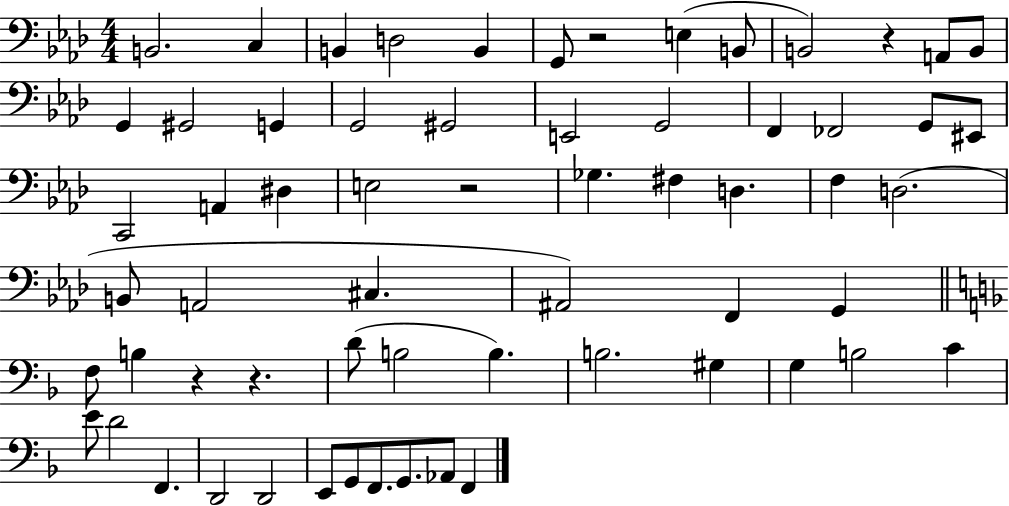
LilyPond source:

{
  \clef bass
  \numericTimeSignature
  \time 4/4
  \key aes \major
  b,2. c4 | b,4 d2 b,4 | g,8 r2 e4( b,8 | b,2) r4 a,8 b,8 | \break g,4 gis,2 g,4 | g,2 gis,2 | e,2 g,2 | f,4 fes,2 g,8 eis,8 | \break c,2 a,4 dis4 | e2 r2 | ges4. fis4 d4. | f4 d2.( | \break b,8 a,2 cis4. | ais,2) f,4 g,4 | \bar "||" \break \key f \major f8 b4 r4 r4. | d'8( b2 b4.) | b2. gis4 | g4 b2 c'4 | \break e'8 d'2 f,4. | d,2 d,2 | e,8 g,8 f,8. g,8. aes,8 f,4 | \bar "|."
}